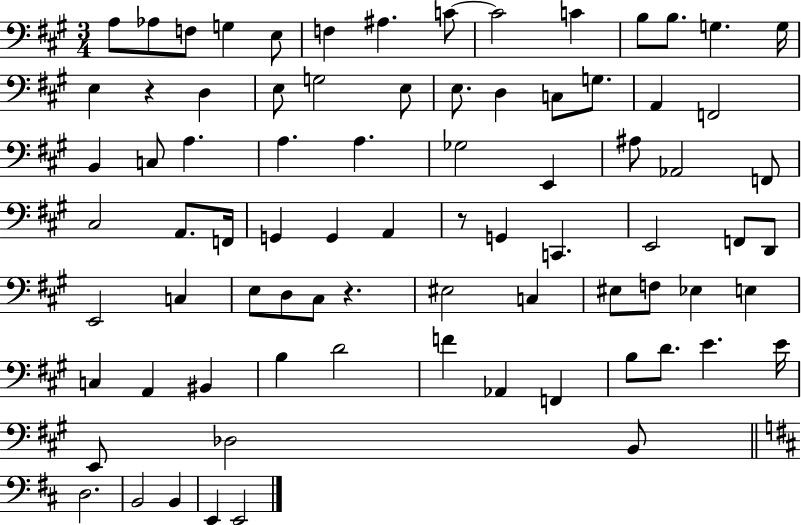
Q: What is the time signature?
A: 3/4